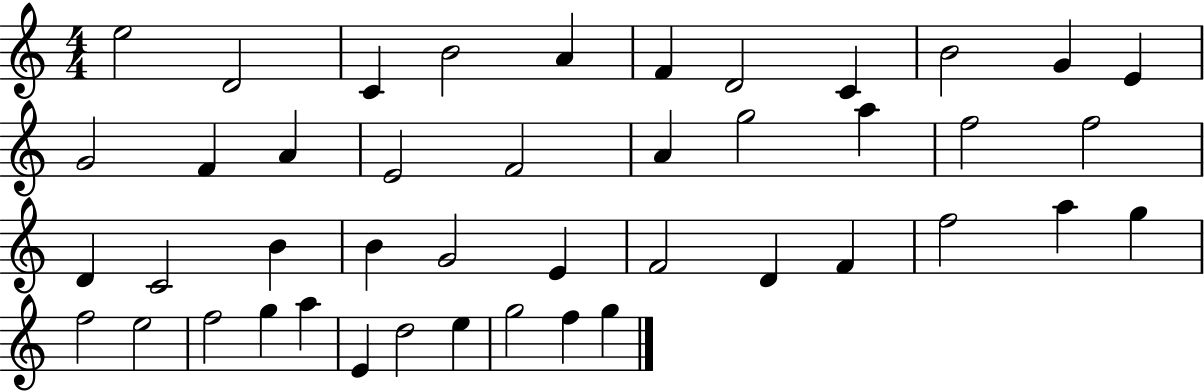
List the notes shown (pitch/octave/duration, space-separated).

E5/h D4/h C4/q B4/h A4/q F4/q D4/h C4/q B4/h G4/q E4/q G4/h F4/q A4/q E4/h F4/h A4/q G5/h A5/q F5/h F5/h D4/q C4/h B4/q B4/q G4/h E4/q F4/h D4/q F4/q F5/h A5/q G5/q F5/h E5/h F5/h G5/q A5/q E4/q D5/h E5/q G5/h F5/q G5/q